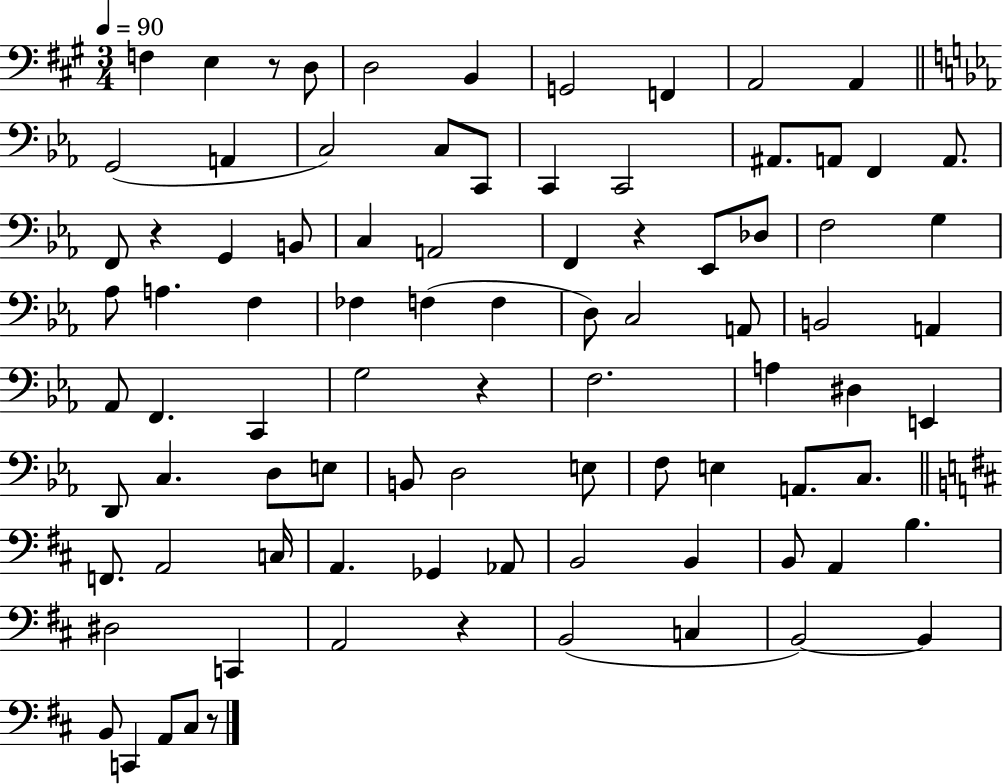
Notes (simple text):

F3/q E3/q R/e D3/e D3/h B2/q G2/h F2/q A2/h A2/q G2/h A2/q C3/h C3/e C2/e C2/q C2/h A#2/e. A2/e F2/q A2/e. F2/e R/q G2/q B2/e C3/q A2/h F2/q R/q Eb2/e Db3/e F3/h G3/q Ab3/e A3/q. F3/q Fb3/q F3/q F3/q D3/e C3/h A2/e B2/h A2/q Ab2/e F2/q. C2/q G3/h R/q F3/h. A3/q D#3/q E2/q D2/e C3/q. D3/e E3/e B2/e D3/h E3/e F3/e E3/q A2/e. C3/e. F2/e. A2/h C3/s A2/q. Gb2/q Ab2/e B2/h B2/q B2/e A2/q B3/q. D#3/h C2/q A2/h R/q B2/h C3/q B2/h B2/q B2/e C2/q A2/e C#3/e R/e